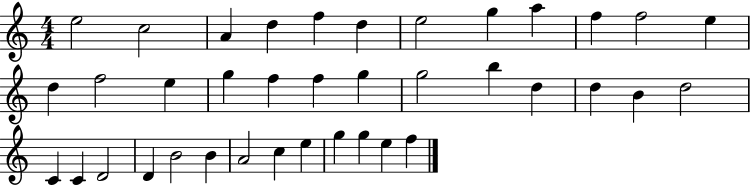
{
  \clef treble
  \numericTimeSignature
  \time 4/4
  \key c \major
  e''2 c''2 | a'4 d''4 f''4 d''4 | e''2 g''4 a''4 | f''4 f''2 e''4 | \break d''4 f''2 e''4 | g''4 f''4 f''4 g''4 | g''2 b''4 d''4 | d''4 b'4 d''2 | \break c'4 c'4 d'2 | d'4 b'2 b'4 | a'2 c''4 e''4 | g''4 g''4 e''4 f''4 | \break \bar "|."
}